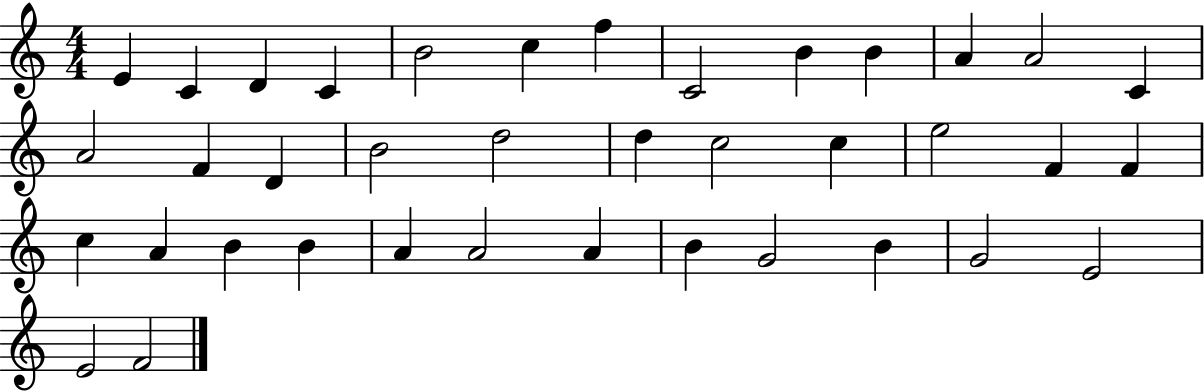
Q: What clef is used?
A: treble